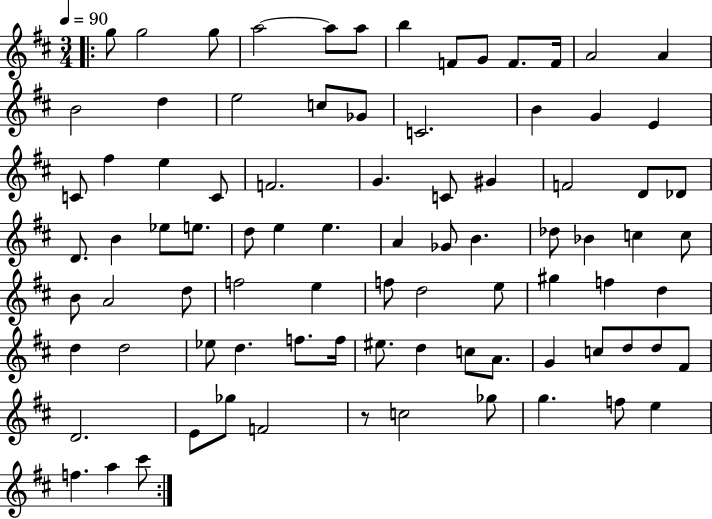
{
  \clef treble
  \numericTimeSignature
  \time 3/4
  \key d \major
  \tempo 4 = 90
  \repeat volta 2 { \bar ".|:" g''8 g''2 g''8 | a''2~ a''8 a''8 | b''4 f'8 g'8 f'8. f'16 | a'2 a'4 | \break b'2 d''4 | e''2 c''8 ges'8 | c'2. | b'4 g'4 e'4 | \break c'8 fis''4 e''4 c'8 | f'2. | g'4. c'8 gis'4 | f'2 d'8 des'8 | \break d'8. b'4 ees''8 e''8. | d''8 e''4 e''4. | a'4 ges'8 b'4. | des''8 bes'4 c''4 c''8 | \break b'8 a'2 d''8 | f''2 e''4 | f''8 d''2 e''8 | gis''4 f''4 d''4 | \break d''4 d''2 | ees''8 d''4. f''8. f''16 | eis''8. d''4 c''8 a'8. | g'4 c''8 d''8 d''8 fis'8 | \break d'2. | e'8 ges''8 f'2 | r8 c''2 ges''8 | g''4. f''8 e''4 | \break f''4. a''4 cis'''8 | }
}